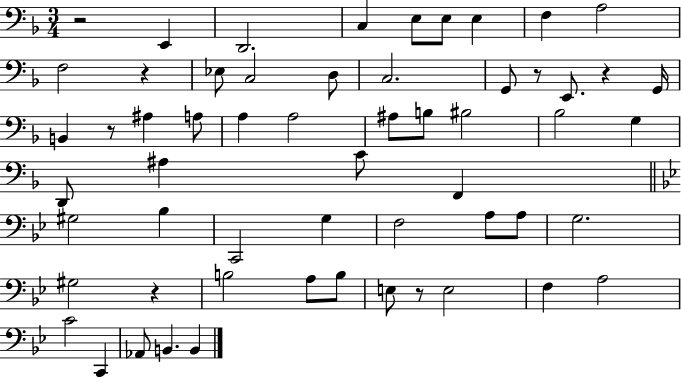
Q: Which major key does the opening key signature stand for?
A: F major